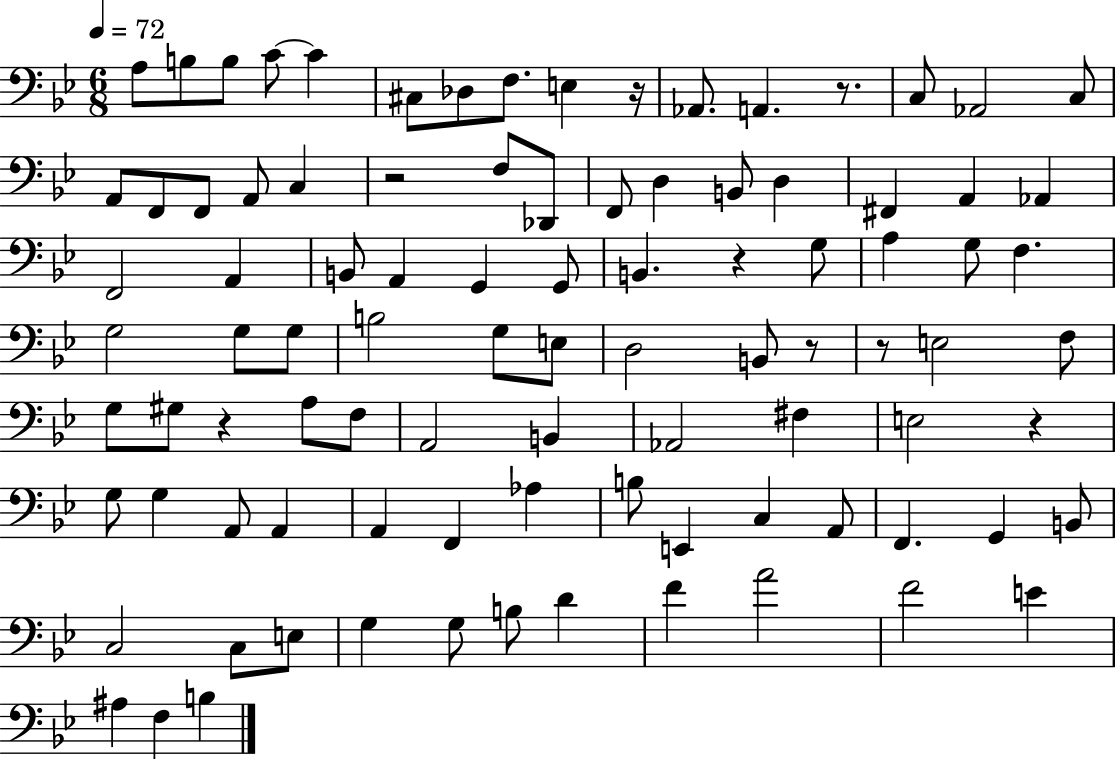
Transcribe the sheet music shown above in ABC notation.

X:1
T:
M:6/8
L:1/8
Q:1/4=72
K:Bb clef=bass
A, =B, =B, C- C2 | ^C, _D, F,3/2 =E,2 z/2 | _A,,3/2 =A,,3 z3/2 | C, _A,,4 C, |
A,, F,, F,, A,, C,2 | z4 F, _D,, | F,, D,2 =B,, D,2 | ^F,,2 A,,2 _A,,2 |
F,,4 A,,2 | =B,, A,,2 G,,2 G,, | =B,,3 z2 G, | A,2 G, F,3 |
G,4 G, G, | =B,4 G, =E, | D,4 =B,, z | z =E,4 F, |
G, ^G, z2 A, F, | A,,4 =B,,2 | _A,,4 ^F,2 | =E,4 z2 |
G, G,2 A,, A,,2 | A,,2 F,,2 _A,2 | =B, =E,,2 C,2 A,, | F,,3 G,,2 =B,, |
C,4 C, =E, | G,2 G, =B, D2 | F2 A4 | F4 =E2 |
^A,2 F,2 =B,2 |]